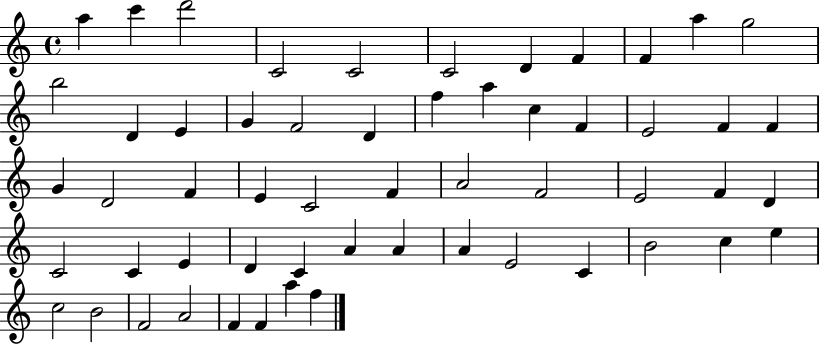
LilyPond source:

{
  \clef treble
  \time 4/4
  \defaultTimeSignature
  \key c \major
  a''4 c'''4 d'''2 | c'2 c'2 | c'2 d'4 f'4 | f'4 a''4 g''2 | \break b''2 d'4 e'4 | g'4 f'2 d'4 | f''4 a''4 c''4 f'4 | e'2 f'4 f'4 | \break g'4 d'2 f'4 | e'4 c'2 f'4 | a'2 f'2 | e'2 f'4 d'4 | \break c'2 c'4 e'4 | d'4 c'4 a'4 a'4 | a'4 e'2 c'4 | b'2 c''4 e''4 | \break c''2 b'2 | f'2 a'2 | f'4 f'4 a''4 f''4 | \bar "|."
}